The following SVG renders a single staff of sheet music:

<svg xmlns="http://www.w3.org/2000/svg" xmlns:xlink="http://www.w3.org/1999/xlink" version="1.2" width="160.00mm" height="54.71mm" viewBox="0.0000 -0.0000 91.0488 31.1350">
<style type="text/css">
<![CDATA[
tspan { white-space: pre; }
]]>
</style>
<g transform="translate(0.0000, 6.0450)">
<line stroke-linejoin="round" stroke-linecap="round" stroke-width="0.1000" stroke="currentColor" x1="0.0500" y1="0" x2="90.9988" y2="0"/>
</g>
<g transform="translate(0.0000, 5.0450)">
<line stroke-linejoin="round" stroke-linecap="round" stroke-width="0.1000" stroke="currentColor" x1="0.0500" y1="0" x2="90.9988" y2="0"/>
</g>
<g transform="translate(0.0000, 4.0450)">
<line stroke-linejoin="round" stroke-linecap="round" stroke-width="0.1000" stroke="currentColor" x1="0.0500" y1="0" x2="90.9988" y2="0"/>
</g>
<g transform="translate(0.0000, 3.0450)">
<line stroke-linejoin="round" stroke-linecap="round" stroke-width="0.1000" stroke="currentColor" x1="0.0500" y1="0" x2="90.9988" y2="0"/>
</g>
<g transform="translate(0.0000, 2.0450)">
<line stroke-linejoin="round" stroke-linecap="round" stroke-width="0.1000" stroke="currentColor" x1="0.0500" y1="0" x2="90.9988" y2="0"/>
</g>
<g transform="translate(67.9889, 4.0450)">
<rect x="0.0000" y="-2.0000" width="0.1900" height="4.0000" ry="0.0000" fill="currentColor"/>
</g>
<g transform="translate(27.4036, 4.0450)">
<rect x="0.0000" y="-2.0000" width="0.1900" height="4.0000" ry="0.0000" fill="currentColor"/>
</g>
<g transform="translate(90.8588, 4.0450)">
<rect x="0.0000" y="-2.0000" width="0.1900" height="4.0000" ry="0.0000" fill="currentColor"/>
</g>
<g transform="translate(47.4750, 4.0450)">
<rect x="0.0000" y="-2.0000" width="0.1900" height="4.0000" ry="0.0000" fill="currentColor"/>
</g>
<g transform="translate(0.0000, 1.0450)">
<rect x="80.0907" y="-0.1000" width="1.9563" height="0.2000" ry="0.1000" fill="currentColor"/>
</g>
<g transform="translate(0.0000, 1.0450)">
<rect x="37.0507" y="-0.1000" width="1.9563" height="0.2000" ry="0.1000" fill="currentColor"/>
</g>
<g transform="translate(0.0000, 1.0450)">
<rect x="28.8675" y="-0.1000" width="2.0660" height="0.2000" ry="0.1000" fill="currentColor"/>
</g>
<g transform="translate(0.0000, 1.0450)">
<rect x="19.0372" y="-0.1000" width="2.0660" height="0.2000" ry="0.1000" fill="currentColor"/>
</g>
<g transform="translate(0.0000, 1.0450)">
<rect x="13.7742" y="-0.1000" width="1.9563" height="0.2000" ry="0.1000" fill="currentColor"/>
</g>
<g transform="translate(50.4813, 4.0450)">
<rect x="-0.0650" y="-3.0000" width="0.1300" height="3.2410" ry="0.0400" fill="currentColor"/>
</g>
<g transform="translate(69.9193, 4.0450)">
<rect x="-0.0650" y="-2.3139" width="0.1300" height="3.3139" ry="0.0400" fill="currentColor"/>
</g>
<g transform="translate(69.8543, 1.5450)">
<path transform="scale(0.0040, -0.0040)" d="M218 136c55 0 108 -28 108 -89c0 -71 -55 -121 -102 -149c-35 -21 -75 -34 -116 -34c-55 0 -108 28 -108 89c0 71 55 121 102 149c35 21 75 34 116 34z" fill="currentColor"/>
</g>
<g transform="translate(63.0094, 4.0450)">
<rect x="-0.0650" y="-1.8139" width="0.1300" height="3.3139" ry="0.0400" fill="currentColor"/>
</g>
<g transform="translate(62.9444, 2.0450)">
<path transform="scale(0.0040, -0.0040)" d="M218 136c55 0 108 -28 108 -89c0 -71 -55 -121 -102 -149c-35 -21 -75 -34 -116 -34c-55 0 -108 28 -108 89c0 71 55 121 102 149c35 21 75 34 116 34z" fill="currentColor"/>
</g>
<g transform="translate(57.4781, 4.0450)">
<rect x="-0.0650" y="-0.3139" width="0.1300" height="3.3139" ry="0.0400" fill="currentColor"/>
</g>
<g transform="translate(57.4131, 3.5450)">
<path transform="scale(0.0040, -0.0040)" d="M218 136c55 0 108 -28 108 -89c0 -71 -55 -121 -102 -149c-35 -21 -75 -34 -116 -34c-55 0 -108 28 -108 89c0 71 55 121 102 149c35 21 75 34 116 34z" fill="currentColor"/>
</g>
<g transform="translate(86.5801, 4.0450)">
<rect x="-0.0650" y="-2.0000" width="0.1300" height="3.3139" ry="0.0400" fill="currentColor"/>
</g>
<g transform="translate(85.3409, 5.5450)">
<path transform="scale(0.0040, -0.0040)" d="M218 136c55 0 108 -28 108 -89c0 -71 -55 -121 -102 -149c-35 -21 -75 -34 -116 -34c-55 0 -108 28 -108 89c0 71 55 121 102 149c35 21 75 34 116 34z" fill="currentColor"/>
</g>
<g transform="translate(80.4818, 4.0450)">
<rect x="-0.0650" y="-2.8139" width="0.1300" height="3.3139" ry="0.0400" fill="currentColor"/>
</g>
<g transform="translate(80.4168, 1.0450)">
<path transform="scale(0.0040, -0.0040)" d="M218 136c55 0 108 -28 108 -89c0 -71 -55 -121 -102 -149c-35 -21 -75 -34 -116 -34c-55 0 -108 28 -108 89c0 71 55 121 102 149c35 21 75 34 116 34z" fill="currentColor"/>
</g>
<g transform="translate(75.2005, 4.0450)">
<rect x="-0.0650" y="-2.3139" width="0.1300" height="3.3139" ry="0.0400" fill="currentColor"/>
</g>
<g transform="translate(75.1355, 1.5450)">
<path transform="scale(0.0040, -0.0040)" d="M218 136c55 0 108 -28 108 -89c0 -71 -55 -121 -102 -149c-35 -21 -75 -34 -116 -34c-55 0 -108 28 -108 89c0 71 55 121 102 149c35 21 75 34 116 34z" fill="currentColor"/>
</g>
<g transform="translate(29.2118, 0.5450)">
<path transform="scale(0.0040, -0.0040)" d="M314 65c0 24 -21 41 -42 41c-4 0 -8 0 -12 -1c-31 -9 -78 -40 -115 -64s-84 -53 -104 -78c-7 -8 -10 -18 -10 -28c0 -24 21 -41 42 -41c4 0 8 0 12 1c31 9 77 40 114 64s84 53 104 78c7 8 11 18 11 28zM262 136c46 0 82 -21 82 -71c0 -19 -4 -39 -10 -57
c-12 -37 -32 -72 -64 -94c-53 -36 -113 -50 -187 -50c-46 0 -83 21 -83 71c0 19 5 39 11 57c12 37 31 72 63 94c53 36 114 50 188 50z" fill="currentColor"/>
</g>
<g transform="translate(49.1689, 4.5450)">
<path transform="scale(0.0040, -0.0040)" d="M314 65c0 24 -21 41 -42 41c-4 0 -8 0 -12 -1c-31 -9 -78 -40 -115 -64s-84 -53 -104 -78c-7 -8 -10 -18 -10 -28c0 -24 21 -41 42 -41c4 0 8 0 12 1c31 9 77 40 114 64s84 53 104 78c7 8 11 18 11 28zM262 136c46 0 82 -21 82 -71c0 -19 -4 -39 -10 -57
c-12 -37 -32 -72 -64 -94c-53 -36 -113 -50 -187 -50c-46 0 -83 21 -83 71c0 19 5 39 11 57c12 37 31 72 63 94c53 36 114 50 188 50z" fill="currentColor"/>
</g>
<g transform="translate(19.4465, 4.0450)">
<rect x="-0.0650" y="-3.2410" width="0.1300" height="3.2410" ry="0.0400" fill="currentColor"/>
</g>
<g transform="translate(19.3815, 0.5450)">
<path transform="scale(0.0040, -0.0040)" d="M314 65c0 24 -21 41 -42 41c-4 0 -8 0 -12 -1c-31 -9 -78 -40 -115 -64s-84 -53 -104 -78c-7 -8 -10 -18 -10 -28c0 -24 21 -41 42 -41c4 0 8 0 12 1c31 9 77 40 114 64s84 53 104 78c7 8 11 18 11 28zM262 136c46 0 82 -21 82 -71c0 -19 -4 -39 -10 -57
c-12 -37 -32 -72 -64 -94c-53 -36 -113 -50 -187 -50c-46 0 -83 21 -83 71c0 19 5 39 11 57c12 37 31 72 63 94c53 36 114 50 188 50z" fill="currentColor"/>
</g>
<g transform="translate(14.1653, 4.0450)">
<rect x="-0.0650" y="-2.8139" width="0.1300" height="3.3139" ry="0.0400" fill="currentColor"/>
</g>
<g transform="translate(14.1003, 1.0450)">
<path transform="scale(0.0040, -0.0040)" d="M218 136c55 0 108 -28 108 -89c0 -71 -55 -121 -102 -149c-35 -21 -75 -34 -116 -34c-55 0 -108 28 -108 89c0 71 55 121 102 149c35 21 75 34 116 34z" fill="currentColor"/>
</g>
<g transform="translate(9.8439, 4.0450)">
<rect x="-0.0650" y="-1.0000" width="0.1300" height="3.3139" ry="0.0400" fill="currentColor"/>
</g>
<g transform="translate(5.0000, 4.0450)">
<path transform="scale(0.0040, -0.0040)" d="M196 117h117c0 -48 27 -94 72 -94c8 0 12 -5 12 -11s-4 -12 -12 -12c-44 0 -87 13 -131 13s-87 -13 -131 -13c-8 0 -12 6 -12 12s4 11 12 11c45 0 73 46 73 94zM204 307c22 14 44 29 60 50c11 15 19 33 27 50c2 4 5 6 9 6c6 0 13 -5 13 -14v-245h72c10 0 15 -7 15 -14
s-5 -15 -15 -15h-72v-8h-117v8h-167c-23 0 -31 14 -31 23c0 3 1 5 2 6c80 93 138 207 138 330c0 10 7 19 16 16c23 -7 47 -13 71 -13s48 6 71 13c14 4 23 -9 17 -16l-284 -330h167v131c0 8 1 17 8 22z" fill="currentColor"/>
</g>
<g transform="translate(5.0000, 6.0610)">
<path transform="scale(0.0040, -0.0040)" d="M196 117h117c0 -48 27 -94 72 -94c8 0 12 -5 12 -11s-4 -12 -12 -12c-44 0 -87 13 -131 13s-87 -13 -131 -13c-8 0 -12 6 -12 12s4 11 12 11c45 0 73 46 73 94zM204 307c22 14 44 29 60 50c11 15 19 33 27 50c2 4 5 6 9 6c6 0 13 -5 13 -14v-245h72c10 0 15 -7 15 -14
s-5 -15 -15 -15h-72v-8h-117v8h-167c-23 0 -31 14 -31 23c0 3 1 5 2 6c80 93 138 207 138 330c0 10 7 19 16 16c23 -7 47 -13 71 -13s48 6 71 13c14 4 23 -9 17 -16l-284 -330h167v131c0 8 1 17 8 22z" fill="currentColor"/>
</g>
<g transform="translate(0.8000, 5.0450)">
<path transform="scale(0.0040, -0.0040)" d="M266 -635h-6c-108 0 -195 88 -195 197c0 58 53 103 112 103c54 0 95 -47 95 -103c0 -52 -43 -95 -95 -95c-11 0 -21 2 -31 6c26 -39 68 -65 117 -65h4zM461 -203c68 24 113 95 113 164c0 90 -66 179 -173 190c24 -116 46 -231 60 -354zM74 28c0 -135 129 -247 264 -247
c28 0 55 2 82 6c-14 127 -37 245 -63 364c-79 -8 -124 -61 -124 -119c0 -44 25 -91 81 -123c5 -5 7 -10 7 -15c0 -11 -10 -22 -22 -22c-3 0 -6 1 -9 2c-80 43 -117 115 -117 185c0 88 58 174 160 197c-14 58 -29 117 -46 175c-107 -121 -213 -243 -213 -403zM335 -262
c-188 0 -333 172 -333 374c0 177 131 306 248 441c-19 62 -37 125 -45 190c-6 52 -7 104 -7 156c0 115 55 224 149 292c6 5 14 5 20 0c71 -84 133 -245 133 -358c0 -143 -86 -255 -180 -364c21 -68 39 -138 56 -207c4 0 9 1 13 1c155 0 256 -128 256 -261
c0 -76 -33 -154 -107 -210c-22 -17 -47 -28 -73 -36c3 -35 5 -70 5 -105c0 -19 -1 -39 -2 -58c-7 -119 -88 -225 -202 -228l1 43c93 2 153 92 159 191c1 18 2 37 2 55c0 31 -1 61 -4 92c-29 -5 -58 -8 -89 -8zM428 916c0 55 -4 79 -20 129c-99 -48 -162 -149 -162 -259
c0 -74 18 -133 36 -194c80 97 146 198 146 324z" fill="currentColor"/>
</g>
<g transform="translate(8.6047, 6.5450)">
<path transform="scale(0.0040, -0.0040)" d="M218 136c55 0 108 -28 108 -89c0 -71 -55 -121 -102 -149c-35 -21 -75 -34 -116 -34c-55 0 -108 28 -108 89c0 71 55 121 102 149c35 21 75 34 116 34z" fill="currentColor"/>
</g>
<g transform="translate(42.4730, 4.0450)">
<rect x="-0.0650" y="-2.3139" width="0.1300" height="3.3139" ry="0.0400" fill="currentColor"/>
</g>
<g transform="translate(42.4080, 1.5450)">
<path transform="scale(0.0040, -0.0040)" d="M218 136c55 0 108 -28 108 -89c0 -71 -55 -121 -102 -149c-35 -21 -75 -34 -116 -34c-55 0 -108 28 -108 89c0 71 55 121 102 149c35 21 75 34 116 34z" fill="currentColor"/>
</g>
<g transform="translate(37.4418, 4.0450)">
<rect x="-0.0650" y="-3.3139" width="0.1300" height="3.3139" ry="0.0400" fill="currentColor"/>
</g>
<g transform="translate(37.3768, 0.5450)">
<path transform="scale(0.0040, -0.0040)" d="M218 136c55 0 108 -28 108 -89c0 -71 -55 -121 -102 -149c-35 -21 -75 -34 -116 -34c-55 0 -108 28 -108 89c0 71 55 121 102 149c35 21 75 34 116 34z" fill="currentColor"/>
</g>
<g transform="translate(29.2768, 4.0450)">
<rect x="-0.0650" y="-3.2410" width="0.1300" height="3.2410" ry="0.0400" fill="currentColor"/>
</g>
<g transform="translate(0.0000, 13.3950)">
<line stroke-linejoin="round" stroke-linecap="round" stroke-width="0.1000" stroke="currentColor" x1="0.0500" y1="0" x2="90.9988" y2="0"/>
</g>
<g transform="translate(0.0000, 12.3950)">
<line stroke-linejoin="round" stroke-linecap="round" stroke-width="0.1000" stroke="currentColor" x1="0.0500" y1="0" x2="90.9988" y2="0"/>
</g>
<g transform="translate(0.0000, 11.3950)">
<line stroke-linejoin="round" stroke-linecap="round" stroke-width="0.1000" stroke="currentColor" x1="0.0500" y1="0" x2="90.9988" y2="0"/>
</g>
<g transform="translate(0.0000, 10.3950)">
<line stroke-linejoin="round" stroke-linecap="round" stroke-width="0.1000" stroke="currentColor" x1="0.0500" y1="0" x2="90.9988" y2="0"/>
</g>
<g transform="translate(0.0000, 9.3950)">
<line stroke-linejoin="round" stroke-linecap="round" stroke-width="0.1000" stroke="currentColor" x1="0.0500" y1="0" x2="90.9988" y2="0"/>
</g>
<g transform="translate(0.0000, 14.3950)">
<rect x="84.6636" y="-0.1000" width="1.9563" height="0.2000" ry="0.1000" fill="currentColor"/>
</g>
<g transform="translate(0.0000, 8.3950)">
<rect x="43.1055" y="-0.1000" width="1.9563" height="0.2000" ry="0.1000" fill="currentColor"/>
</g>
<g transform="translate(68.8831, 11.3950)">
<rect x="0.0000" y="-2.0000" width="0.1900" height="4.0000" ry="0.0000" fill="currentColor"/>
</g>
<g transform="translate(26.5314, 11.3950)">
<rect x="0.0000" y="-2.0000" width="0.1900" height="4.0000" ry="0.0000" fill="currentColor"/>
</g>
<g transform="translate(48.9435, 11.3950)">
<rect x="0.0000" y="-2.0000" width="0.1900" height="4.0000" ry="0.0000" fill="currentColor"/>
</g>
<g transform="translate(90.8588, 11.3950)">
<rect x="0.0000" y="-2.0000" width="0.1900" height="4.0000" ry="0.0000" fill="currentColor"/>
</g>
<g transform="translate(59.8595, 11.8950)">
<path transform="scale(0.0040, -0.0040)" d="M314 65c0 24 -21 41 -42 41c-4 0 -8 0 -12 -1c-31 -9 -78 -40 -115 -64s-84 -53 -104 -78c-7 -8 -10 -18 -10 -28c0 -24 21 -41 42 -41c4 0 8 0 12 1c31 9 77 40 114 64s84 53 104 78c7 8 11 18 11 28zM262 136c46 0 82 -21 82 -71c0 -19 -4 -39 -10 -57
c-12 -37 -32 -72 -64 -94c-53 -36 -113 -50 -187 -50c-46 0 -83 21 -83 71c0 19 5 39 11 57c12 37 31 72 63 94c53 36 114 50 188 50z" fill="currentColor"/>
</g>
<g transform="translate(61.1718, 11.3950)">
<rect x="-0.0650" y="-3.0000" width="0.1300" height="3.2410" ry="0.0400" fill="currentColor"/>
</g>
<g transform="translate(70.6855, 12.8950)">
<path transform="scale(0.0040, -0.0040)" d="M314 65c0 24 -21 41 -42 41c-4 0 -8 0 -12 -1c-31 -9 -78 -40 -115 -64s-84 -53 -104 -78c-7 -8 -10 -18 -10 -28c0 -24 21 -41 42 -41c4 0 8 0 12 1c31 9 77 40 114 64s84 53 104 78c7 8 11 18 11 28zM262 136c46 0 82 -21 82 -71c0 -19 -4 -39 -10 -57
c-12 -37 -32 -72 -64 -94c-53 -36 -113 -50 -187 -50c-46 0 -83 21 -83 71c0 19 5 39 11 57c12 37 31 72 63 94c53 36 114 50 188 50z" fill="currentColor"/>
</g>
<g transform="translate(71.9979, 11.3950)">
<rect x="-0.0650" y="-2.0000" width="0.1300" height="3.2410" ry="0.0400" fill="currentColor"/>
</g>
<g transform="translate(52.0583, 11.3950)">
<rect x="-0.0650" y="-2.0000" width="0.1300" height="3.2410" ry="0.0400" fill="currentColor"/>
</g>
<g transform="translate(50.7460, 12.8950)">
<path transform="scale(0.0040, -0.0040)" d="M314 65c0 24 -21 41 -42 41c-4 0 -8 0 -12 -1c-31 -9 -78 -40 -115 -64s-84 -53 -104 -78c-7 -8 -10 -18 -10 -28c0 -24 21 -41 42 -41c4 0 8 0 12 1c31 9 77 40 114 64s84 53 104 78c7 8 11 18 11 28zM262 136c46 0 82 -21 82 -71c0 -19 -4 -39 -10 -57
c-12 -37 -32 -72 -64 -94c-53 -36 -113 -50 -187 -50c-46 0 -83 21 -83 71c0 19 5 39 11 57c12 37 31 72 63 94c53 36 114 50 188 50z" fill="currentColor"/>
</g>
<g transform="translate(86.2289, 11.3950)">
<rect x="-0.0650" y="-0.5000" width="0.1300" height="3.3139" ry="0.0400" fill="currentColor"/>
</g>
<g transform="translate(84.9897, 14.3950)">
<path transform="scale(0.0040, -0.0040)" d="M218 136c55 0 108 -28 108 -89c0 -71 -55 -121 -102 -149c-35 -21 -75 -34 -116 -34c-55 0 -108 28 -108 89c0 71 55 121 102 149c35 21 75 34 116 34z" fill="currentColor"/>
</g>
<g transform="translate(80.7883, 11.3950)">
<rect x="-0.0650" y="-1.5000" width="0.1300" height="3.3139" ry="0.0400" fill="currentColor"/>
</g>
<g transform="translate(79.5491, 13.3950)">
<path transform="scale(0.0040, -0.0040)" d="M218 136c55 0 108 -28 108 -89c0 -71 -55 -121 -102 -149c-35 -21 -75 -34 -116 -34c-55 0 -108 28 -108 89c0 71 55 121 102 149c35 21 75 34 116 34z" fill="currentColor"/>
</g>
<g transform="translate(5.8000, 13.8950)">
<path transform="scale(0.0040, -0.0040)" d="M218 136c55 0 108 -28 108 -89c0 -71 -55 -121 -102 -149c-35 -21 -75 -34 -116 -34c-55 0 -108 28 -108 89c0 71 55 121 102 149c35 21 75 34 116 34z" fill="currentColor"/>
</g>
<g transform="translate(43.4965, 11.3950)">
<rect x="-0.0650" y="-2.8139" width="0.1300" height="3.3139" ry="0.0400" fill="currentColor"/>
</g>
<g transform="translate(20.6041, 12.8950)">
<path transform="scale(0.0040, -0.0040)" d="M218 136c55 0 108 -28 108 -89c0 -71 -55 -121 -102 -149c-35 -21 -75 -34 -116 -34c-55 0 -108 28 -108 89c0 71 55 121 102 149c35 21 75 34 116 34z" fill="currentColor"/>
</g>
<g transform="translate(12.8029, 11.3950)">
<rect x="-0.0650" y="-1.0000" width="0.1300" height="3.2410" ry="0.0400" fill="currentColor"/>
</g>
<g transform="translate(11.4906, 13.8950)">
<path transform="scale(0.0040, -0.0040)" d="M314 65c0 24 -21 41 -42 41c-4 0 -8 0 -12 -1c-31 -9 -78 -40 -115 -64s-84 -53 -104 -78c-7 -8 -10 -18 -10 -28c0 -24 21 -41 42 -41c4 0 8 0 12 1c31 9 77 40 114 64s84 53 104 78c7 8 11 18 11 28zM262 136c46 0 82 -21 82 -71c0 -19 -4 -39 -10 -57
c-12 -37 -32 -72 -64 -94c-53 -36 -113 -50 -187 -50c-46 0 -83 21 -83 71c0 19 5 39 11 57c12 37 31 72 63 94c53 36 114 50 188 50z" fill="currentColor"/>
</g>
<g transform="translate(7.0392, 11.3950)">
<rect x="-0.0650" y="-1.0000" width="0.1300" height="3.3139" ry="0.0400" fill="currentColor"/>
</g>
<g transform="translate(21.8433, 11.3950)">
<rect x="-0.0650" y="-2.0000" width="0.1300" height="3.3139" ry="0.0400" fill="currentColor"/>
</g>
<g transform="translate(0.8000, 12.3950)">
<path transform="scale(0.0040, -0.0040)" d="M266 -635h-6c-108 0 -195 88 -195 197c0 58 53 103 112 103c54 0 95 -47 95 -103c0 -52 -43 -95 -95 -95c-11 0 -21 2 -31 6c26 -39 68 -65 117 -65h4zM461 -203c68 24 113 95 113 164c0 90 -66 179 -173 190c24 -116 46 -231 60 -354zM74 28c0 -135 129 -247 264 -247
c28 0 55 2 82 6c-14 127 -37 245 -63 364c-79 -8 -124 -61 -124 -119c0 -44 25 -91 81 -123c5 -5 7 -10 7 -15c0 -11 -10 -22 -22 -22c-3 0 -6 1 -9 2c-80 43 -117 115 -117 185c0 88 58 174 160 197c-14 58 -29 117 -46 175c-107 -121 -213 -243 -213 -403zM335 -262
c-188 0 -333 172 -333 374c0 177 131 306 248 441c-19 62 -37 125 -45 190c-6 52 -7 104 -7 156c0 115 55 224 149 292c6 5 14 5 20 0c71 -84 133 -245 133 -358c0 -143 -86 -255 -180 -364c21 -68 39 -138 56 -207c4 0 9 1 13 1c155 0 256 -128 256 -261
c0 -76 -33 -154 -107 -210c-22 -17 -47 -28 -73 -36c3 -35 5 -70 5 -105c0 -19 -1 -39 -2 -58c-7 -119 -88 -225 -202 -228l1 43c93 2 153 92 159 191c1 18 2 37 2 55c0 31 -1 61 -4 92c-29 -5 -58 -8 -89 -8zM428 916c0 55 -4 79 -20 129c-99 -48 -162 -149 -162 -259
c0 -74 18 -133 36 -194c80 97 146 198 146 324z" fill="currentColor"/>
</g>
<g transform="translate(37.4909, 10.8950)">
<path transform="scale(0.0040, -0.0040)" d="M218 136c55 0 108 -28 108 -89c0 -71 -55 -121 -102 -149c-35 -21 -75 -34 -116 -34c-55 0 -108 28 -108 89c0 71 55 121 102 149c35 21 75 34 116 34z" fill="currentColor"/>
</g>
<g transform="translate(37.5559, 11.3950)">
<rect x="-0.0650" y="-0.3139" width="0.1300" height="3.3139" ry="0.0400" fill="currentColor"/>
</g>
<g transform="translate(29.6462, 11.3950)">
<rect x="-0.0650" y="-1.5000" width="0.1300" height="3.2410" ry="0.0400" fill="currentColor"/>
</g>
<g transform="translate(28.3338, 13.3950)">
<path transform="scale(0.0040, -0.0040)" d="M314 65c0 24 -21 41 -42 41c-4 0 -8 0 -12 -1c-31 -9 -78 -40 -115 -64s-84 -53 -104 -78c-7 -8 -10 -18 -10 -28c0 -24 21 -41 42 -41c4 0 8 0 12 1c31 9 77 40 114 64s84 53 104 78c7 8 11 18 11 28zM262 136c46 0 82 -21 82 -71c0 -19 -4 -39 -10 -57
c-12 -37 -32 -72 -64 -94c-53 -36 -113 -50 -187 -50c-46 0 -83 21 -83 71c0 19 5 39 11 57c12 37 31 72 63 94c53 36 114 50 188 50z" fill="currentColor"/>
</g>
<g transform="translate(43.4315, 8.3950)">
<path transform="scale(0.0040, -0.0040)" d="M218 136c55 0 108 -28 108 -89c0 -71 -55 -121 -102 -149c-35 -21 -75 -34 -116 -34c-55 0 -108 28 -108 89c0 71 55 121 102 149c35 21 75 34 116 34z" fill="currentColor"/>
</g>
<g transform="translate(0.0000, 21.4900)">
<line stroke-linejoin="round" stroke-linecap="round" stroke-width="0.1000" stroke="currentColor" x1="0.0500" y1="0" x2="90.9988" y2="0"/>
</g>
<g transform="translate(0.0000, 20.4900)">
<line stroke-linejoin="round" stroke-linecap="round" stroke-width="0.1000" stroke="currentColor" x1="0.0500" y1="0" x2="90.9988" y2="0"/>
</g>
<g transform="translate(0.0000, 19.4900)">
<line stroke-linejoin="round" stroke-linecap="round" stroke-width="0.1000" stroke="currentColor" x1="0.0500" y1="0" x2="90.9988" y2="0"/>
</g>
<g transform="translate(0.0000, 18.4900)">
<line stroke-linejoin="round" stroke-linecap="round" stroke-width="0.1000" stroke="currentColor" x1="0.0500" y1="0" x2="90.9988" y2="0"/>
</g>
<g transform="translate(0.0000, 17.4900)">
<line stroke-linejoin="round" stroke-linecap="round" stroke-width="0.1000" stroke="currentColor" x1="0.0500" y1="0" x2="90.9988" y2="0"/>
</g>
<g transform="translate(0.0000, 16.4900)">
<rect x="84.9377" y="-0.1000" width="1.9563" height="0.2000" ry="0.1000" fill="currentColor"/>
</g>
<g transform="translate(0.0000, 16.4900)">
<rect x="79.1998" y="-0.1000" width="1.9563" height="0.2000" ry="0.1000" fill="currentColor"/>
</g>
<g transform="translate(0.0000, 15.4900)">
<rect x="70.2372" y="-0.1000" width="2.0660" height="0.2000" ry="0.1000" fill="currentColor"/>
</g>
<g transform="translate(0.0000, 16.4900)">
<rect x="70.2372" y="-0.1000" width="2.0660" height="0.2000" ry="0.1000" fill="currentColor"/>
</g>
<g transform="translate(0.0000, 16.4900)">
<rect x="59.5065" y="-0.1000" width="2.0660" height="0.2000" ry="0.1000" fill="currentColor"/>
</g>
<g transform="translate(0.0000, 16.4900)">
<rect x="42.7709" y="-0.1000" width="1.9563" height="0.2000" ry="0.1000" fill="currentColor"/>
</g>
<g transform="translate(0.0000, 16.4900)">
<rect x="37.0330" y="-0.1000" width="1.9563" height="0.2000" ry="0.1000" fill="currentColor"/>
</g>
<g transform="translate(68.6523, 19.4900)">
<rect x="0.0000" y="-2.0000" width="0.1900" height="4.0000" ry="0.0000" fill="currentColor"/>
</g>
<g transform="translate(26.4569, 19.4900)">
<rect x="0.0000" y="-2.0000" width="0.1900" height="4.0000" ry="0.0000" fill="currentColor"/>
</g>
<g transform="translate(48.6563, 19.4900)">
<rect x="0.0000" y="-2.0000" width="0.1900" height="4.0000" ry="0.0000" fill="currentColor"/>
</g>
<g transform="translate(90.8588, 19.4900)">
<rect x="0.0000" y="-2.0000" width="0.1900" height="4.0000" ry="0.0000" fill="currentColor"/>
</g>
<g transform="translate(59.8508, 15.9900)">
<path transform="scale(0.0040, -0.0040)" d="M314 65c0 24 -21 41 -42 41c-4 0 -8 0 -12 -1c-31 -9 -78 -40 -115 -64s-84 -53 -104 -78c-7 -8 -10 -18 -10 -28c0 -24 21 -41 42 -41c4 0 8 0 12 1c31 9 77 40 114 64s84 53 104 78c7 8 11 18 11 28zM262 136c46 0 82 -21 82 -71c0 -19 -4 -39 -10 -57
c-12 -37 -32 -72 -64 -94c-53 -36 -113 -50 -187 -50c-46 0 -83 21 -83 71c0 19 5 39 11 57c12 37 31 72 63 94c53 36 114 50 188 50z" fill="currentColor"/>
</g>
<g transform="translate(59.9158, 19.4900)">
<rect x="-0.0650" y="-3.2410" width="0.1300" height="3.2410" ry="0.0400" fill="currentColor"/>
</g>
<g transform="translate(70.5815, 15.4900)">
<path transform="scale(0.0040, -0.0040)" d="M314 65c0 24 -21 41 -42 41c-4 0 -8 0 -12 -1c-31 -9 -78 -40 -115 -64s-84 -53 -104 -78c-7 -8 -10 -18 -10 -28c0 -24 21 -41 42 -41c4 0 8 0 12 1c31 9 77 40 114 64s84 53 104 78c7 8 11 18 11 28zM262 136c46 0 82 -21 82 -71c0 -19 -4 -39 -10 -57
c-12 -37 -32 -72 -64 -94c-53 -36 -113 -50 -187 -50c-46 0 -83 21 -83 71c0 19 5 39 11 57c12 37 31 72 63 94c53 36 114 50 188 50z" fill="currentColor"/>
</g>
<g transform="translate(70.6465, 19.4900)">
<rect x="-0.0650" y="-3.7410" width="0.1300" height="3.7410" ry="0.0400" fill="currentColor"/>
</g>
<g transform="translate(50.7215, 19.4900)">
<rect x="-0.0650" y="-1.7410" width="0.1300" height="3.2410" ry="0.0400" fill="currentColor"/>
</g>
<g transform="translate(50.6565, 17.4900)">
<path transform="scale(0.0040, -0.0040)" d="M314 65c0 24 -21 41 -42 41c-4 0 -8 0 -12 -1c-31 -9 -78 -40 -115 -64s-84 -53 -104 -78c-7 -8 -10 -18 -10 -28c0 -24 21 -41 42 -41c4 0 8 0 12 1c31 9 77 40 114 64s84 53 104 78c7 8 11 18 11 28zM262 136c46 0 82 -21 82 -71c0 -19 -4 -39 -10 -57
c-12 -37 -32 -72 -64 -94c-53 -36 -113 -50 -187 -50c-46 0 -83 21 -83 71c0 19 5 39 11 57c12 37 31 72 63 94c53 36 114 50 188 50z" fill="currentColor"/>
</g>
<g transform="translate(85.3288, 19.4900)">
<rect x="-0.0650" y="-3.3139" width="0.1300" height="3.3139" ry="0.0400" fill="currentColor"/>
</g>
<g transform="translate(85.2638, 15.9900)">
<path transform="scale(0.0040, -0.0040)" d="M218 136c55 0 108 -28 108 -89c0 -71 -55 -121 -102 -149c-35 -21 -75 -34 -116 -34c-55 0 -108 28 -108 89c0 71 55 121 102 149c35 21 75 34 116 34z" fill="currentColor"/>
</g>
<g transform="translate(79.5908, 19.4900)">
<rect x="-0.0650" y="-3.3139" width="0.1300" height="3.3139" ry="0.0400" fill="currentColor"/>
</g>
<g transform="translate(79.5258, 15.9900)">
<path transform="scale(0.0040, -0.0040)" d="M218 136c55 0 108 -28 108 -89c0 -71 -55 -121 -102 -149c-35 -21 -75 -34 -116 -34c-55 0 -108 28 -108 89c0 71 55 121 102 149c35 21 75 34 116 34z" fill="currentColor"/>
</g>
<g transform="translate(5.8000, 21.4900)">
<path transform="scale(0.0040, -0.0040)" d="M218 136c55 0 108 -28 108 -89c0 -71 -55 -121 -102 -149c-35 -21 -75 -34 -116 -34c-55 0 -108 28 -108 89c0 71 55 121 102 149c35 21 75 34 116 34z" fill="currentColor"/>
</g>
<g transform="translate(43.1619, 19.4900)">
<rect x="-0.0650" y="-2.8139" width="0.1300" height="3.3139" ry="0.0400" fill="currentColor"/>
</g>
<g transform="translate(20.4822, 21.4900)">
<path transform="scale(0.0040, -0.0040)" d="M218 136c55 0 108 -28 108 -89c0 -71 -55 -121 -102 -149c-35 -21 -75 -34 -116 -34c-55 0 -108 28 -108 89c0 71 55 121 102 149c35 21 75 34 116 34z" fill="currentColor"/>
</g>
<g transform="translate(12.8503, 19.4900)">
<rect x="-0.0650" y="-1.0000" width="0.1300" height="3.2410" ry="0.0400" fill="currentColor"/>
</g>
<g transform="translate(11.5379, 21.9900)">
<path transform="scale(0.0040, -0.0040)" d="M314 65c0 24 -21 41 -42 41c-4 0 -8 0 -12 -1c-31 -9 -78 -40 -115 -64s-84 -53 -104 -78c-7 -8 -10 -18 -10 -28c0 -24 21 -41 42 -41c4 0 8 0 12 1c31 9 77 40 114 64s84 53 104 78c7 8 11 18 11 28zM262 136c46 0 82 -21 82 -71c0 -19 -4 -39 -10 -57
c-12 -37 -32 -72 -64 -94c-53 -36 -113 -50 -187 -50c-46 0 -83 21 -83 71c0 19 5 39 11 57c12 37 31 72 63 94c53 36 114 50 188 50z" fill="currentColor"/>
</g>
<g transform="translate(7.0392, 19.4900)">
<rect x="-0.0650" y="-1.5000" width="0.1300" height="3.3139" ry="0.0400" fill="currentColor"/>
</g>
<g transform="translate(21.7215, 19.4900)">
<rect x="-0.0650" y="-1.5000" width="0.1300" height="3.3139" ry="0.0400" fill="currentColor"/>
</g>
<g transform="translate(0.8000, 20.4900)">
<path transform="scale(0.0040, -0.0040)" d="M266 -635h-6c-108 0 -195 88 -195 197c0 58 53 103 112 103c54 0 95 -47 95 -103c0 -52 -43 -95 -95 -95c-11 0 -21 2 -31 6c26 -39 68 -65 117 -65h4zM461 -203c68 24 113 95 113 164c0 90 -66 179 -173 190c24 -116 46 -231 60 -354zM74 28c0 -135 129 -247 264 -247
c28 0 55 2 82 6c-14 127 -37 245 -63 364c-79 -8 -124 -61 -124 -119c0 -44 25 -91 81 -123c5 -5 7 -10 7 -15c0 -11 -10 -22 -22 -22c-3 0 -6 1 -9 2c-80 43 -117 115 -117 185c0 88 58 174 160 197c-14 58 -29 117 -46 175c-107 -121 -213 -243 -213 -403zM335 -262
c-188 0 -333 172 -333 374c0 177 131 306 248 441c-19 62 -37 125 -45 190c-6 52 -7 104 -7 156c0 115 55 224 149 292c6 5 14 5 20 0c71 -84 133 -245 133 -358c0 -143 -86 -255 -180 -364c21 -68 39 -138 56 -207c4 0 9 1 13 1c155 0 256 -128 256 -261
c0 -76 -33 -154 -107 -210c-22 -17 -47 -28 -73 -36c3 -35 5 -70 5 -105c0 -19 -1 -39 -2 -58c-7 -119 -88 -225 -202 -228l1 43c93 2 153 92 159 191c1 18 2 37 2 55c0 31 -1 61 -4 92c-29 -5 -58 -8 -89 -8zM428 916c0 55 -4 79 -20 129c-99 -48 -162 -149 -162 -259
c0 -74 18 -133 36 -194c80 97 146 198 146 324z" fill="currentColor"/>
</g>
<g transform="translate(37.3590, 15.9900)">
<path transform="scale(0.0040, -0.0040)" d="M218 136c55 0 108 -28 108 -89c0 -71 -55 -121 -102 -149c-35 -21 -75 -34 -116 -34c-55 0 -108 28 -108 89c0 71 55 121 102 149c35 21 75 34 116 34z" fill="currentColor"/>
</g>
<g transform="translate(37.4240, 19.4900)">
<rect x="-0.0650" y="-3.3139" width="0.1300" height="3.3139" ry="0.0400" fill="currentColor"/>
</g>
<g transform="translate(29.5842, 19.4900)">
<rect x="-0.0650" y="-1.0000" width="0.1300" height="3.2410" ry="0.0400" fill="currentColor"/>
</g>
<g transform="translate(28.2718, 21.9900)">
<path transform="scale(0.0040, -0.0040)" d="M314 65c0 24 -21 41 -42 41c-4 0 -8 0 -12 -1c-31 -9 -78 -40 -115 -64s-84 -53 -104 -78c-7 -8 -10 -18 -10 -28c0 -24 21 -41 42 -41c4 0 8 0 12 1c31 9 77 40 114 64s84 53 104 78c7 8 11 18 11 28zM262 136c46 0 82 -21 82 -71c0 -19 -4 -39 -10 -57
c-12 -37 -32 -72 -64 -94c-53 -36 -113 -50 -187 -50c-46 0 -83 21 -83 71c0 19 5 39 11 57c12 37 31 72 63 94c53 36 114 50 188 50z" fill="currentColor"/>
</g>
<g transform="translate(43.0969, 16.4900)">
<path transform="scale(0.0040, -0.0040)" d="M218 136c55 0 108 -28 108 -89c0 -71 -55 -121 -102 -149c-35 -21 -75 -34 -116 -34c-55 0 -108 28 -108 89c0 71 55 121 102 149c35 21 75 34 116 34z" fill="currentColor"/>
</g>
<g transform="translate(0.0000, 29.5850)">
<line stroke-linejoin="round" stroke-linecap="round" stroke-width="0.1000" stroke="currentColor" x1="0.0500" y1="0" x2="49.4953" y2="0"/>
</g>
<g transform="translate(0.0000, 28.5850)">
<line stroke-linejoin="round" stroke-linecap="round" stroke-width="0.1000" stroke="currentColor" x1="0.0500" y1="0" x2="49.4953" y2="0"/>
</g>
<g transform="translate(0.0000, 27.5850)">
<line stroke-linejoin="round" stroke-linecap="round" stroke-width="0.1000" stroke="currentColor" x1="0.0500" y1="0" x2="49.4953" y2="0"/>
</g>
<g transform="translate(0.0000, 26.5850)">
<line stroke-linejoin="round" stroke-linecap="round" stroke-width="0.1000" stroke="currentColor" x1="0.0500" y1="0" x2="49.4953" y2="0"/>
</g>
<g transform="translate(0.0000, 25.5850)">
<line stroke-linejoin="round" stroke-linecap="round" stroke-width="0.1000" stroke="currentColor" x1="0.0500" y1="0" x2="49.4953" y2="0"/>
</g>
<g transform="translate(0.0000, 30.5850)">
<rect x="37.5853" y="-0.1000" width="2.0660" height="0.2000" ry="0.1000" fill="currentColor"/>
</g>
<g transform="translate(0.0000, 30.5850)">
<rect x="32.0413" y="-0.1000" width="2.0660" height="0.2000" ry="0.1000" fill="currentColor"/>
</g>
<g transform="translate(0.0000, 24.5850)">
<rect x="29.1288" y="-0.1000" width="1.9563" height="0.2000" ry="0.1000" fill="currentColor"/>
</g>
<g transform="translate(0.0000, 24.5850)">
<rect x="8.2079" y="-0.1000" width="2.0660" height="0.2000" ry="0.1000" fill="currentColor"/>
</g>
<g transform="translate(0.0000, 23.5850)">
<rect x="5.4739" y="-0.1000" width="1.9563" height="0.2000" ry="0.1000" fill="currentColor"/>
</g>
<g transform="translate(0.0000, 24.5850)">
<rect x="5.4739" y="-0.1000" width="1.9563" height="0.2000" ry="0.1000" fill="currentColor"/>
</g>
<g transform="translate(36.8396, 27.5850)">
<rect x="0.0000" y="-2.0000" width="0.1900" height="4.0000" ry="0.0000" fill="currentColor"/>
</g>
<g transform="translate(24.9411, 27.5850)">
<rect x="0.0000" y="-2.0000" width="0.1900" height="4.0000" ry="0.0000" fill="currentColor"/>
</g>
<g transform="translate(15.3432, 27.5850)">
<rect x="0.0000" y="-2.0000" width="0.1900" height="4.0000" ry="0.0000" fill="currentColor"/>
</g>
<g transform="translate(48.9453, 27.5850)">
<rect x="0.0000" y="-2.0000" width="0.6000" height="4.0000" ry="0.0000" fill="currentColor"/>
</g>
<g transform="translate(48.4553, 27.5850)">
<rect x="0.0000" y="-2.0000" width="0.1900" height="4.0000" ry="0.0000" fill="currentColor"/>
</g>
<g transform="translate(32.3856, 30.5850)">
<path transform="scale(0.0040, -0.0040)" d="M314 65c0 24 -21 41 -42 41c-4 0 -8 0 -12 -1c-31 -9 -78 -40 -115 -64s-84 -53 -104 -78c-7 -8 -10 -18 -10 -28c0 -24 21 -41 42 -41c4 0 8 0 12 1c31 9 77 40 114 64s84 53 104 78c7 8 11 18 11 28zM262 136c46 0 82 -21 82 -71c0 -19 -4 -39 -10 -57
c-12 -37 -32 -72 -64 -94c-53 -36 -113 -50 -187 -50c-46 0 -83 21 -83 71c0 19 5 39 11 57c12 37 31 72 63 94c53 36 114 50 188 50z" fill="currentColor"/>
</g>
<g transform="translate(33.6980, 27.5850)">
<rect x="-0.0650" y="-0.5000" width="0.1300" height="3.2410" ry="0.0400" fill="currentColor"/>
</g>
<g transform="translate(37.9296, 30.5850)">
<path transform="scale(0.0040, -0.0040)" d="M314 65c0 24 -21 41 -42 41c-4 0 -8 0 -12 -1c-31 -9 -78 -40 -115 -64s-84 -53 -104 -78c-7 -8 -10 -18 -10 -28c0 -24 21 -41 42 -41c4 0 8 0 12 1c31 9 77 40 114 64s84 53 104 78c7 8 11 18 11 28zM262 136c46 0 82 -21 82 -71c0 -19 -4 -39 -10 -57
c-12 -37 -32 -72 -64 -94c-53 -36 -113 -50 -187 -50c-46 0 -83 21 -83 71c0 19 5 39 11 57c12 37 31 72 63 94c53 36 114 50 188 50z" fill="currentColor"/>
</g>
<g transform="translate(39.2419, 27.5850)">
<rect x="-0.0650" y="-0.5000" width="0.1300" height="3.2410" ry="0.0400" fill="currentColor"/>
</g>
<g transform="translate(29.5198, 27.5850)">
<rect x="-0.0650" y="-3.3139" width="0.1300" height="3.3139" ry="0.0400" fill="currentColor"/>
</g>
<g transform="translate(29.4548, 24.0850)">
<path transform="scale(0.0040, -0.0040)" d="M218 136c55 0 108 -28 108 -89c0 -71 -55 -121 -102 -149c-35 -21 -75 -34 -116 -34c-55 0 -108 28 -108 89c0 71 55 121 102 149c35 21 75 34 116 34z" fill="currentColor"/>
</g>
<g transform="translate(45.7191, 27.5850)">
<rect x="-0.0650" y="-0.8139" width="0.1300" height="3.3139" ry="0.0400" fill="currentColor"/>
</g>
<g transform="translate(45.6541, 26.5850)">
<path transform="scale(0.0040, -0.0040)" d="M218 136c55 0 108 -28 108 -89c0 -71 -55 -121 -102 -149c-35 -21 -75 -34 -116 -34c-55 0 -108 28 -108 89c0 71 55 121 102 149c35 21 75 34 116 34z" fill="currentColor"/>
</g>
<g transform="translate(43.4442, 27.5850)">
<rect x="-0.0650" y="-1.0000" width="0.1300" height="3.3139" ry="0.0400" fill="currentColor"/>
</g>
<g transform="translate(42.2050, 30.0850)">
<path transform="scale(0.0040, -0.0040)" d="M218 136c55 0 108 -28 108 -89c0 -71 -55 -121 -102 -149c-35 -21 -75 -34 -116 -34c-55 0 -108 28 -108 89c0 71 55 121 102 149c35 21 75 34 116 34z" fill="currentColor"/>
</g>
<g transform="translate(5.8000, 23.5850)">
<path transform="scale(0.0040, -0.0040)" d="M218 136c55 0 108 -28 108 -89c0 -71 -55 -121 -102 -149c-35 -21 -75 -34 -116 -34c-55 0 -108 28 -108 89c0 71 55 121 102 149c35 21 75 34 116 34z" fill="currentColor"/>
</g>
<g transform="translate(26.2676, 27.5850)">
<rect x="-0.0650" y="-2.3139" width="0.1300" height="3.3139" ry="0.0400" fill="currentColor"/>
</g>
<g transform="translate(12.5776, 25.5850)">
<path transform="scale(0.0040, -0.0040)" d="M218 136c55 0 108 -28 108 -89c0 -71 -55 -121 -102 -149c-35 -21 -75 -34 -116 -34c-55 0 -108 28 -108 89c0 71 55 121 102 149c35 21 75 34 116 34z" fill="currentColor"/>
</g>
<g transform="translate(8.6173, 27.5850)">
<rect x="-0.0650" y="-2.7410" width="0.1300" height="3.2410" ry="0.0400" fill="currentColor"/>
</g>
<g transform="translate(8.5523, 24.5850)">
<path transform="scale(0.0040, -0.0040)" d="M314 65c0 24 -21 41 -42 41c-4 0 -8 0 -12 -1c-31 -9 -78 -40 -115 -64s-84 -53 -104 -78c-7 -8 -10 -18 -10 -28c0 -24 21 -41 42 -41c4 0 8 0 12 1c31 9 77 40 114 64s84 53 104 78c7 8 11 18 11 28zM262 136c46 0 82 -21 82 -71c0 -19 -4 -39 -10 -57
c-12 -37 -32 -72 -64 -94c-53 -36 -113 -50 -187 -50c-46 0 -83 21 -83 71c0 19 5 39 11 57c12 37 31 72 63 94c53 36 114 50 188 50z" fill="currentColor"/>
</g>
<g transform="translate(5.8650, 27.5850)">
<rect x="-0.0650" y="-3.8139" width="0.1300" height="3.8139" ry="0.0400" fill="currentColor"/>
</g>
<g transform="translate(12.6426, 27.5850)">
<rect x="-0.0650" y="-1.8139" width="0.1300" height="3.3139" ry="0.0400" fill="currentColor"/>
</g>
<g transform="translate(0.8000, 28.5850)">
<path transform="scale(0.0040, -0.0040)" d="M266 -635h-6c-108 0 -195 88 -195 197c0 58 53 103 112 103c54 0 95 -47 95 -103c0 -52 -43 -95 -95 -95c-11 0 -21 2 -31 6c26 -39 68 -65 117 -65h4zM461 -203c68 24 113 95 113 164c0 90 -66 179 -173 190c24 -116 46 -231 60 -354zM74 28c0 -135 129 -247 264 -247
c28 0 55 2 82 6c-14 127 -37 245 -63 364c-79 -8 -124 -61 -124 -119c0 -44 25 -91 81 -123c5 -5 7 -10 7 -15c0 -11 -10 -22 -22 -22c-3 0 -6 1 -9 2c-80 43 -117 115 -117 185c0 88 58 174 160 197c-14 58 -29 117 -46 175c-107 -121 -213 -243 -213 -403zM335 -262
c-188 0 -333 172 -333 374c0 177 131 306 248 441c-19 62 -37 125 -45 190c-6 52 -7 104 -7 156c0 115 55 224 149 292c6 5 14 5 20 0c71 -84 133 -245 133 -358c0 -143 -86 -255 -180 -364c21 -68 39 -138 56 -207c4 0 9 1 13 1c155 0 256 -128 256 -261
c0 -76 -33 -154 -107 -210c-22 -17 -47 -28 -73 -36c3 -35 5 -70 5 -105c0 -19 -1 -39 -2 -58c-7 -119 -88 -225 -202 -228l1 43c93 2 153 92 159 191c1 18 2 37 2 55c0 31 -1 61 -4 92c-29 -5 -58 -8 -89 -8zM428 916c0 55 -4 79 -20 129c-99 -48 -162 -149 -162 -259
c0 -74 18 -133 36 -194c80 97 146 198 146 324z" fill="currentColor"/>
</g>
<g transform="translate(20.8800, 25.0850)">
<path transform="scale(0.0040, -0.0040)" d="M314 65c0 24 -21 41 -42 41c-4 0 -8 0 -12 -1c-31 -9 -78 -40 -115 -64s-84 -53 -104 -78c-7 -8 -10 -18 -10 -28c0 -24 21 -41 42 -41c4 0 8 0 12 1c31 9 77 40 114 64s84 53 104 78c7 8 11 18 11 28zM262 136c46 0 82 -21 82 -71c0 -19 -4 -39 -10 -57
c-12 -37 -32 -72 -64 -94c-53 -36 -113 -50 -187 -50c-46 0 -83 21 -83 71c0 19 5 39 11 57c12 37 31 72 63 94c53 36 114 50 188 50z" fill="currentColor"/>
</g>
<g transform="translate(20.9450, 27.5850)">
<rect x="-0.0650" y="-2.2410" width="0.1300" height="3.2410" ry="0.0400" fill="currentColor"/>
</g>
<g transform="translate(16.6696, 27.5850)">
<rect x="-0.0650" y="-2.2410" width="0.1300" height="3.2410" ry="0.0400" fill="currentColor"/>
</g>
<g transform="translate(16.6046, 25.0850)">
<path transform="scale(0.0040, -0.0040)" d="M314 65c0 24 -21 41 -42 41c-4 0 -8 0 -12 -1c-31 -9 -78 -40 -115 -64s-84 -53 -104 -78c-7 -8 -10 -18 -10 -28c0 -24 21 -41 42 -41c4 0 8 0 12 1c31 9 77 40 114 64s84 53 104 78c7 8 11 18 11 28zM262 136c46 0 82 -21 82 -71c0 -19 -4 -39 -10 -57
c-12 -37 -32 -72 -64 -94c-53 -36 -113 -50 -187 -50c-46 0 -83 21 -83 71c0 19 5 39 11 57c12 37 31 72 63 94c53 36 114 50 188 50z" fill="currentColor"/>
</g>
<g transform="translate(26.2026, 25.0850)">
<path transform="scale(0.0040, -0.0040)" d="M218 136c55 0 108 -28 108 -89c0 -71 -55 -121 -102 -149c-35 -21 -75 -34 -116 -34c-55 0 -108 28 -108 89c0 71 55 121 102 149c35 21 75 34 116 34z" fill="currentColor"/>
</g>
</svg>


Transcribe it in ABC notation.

X:1
T:
M:4/4
L:1/8
K:C
D2 a2 b4 | b4 b2 g2 | A4 c2 f2 | g2 g2 a2 F2 |
D2 D4 F2 | E4 c2 a2 | F4 A4 | F4 E2 C2 |
E2 D4 E2 | D4 b2 a2 | f4 b4 | c'4 b2 b2 |
c'2 a4 f2 | g4 g4 | g2 b2 C4 | C4 D2 d2 |]